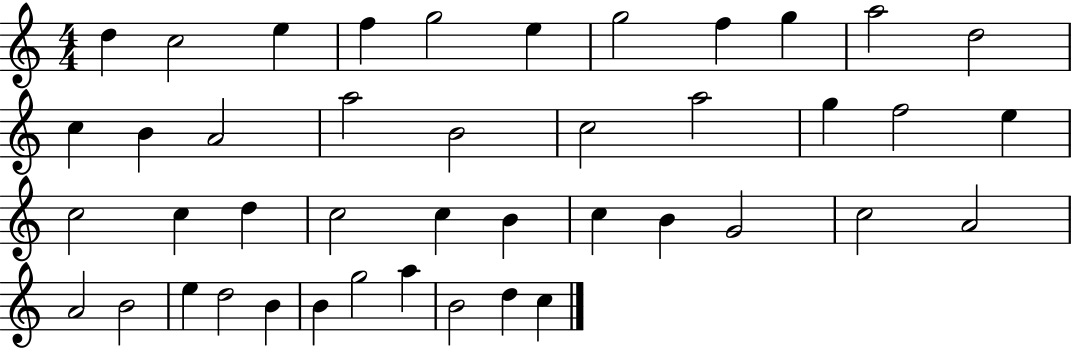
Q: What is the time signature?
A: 4/4